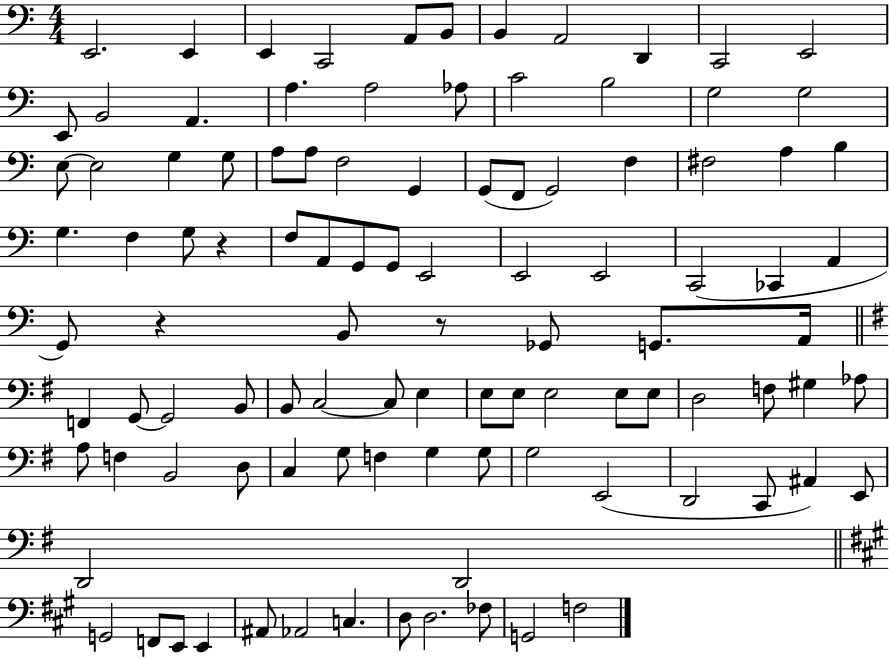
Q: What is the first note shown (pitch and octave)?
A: E2